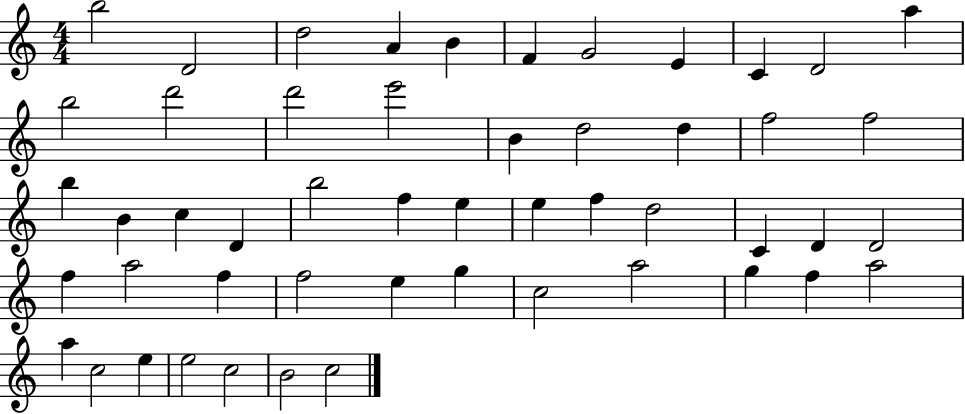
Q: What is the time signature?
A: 4/4